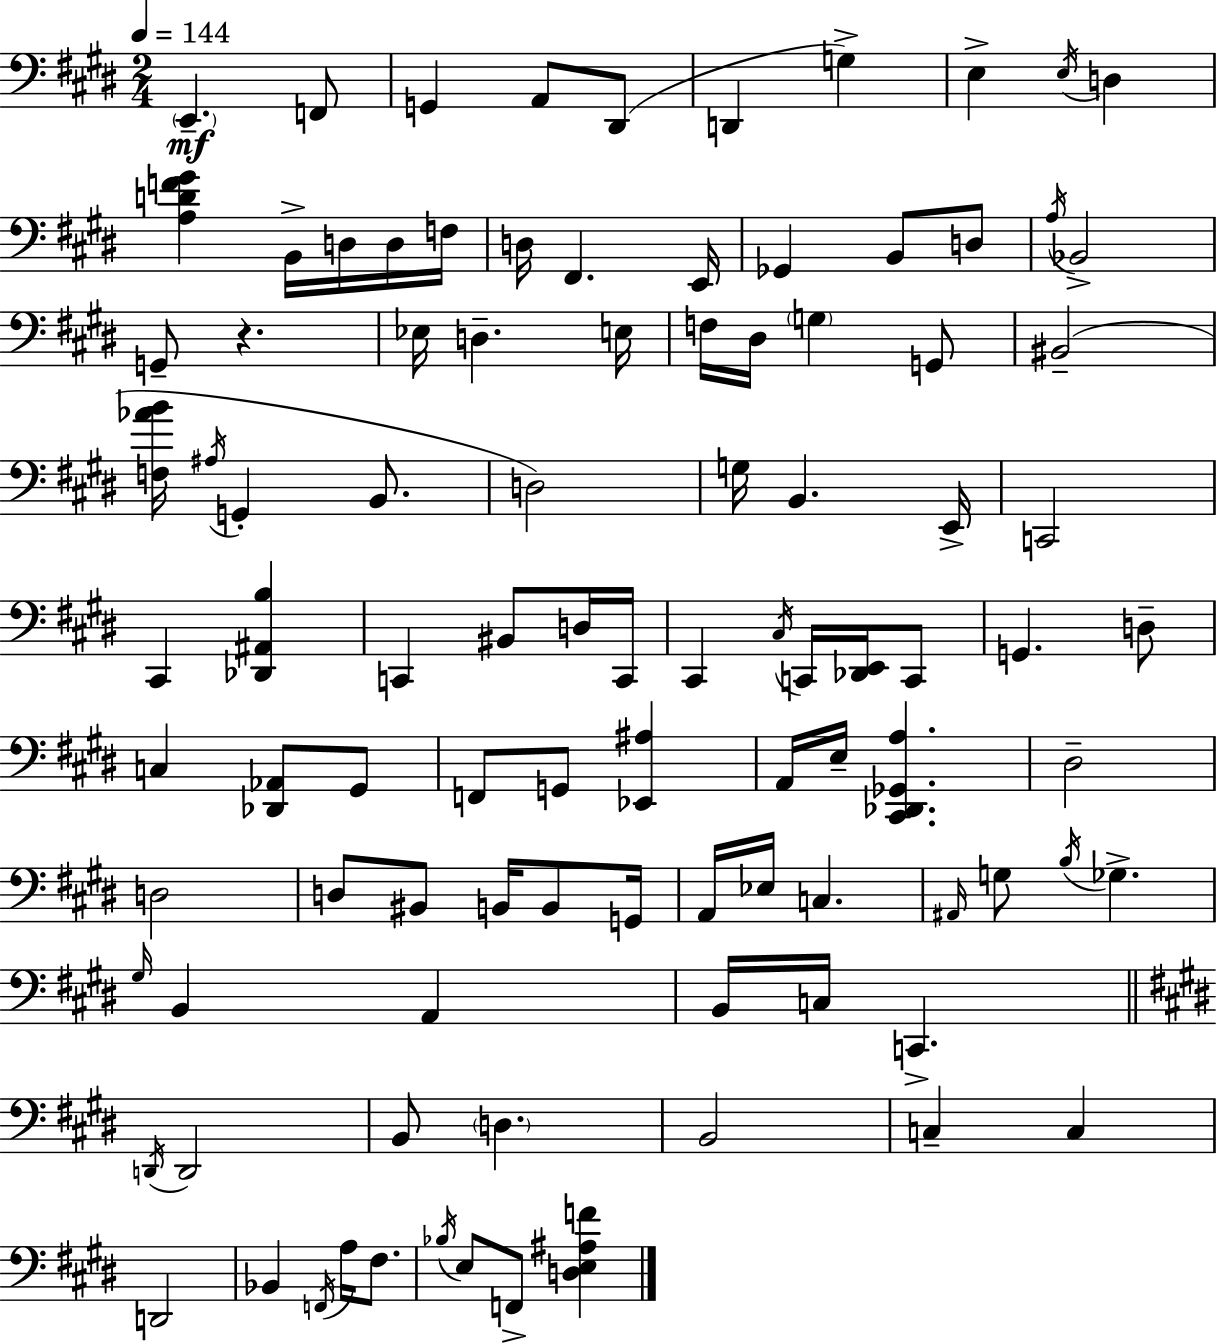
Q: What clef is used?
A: bass